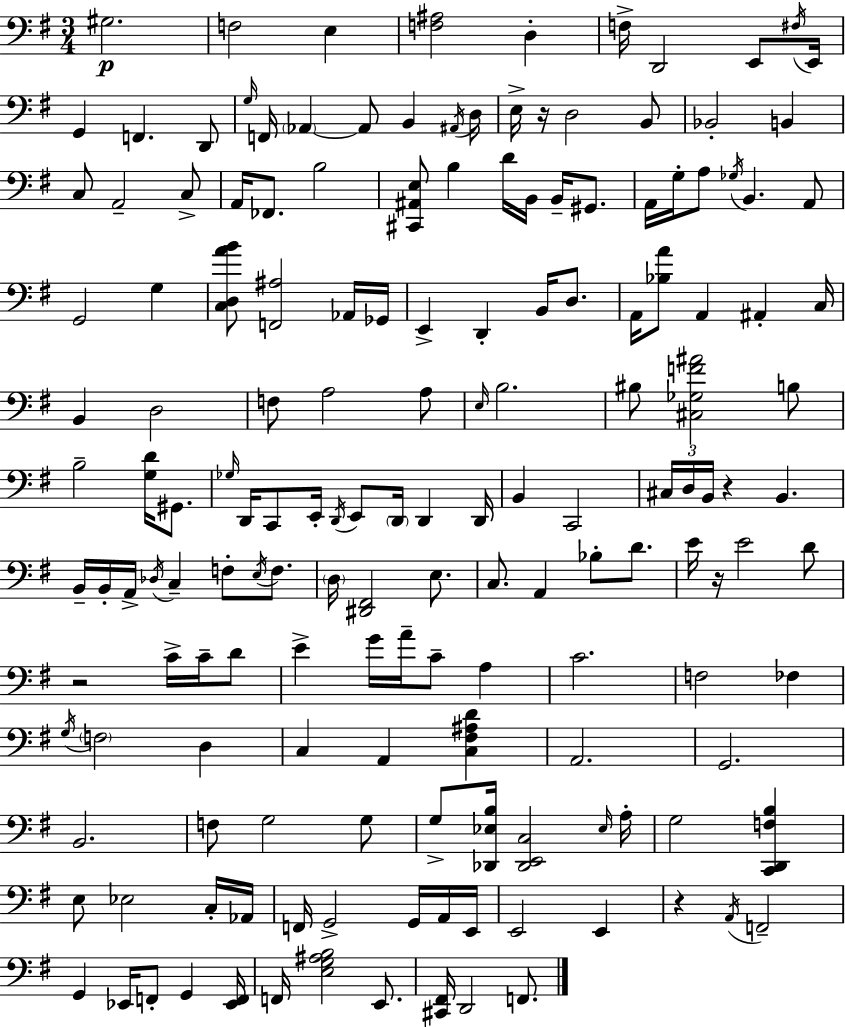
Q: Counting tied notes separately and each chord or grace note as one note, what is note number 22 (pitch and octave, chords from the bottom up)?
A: D3